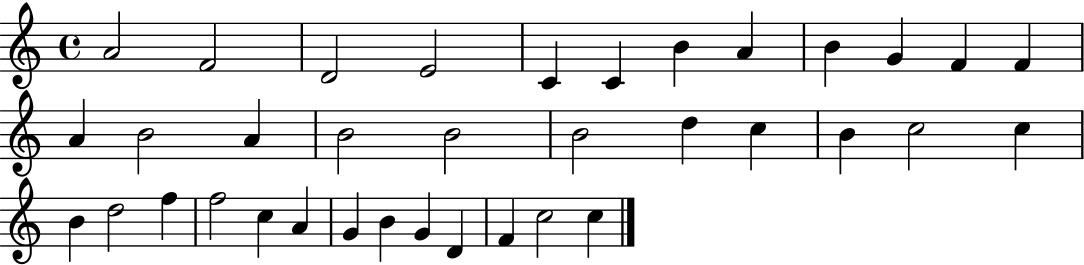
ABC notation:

X:1
T:
M:C
L:1/8
K:C
A4 F4 | D4 E4 | C2 C2 B2 A2 | B2 G2 F2 F2 |
A2 B4 A2 | B4 B4 | B4 d2 c2 | B2 c4 c2 |
B2 d4 f2 | f4 c2 A2 | G2 B2 G2 D2 | F2 c4 c2 |]